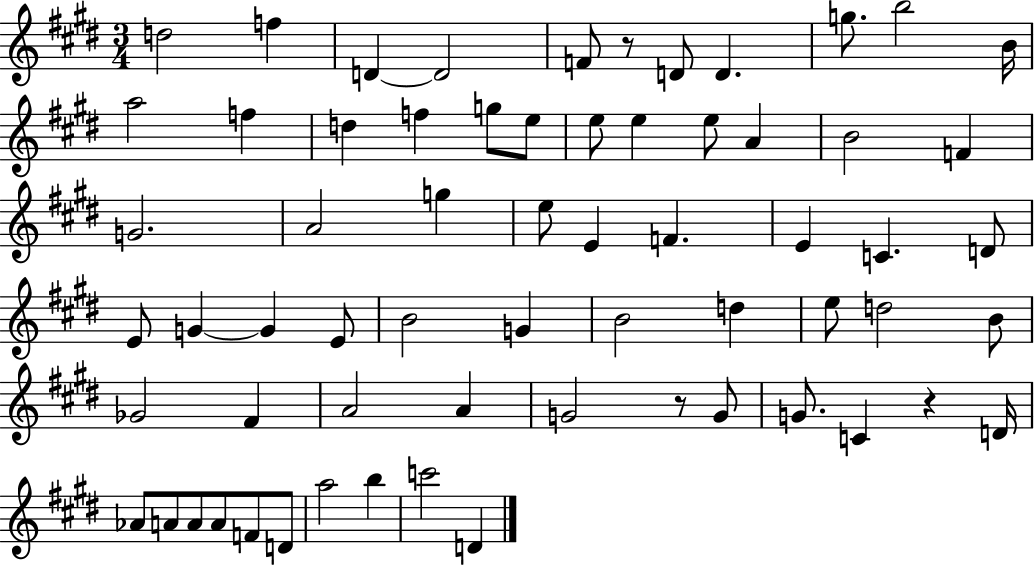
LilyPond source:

{
  \clef treble
  \numericTimeSignature
  \time 3/4
  \key e \major
  d''2 f''4 | d'4~ d'2 | f'8 r8 d'8 d'4. | g''8. b''2 b'16 | \break a''2 f''4 | d''4 f''4 g''8 e''8 | e''8 e''4 e''8 a'4 | b'2 f'4 | \break g'2. | a'2 g''4 | e''8 e'4 f'4. | e'4 c'4. d'8 | \break e'8 g'4~ g'4 e'8 | b'2 g'4 | b'2 d''4 | e''8 d''2 b'8 | \break ges'2 fis'4 | a'2 a'4 | g'2 r8 g'8 | g'8. c'4 r4 d'16 | \break aes'8 a'8 a'8 a'8 f'8 d'8 | a''2 b''4 | c'''2 d'4 | \bar "|."
}